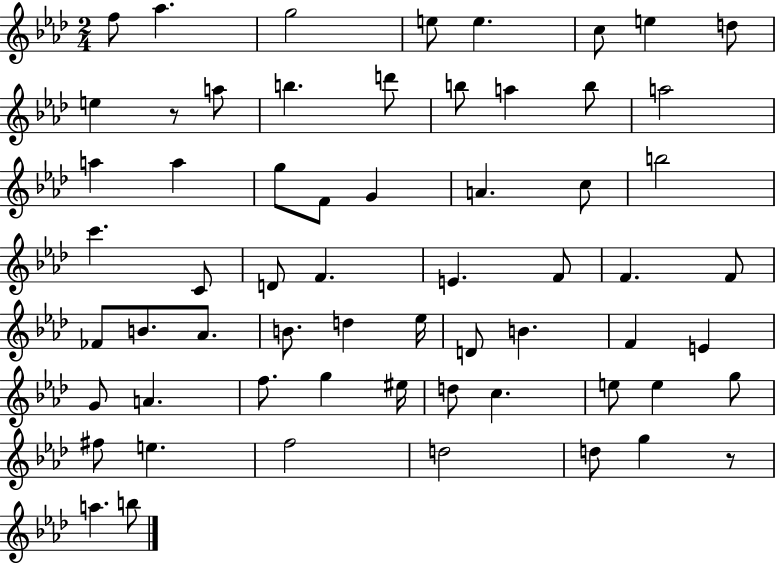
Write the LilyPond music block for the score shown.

{
  \clef treble
  \numericTimeSignature
  \time 2/4
  \key aes \major
  f''8 aes''4. | g''2 | e''8 e''4. | c''8 e''4 d''8 | \break e''4 r8 a''8 | b''4. d'''8 | b''8 a''4 b''8 | a''2 | \break a''4 a''4 | g''8 f'8 g'4 | a'4. c''8 | b''2 | \break c'''4. c'8 | d'8 f'4. | e'4. f'8 | f'4. f'8 | \break fes'8 b'8. aes'8. | b'8. d''4 ees''16 | d'8 b'4. | f'4 e'4 | \break g'8 a'4. | f''8. g''4 eis''16 | d''8 c''4. | e''8 e''4 g''8 | \break fis''8 e''4. | f''2 | d''2 | d''8 g''4 r8 | \break a''4. b''8 | \bar "|."
}